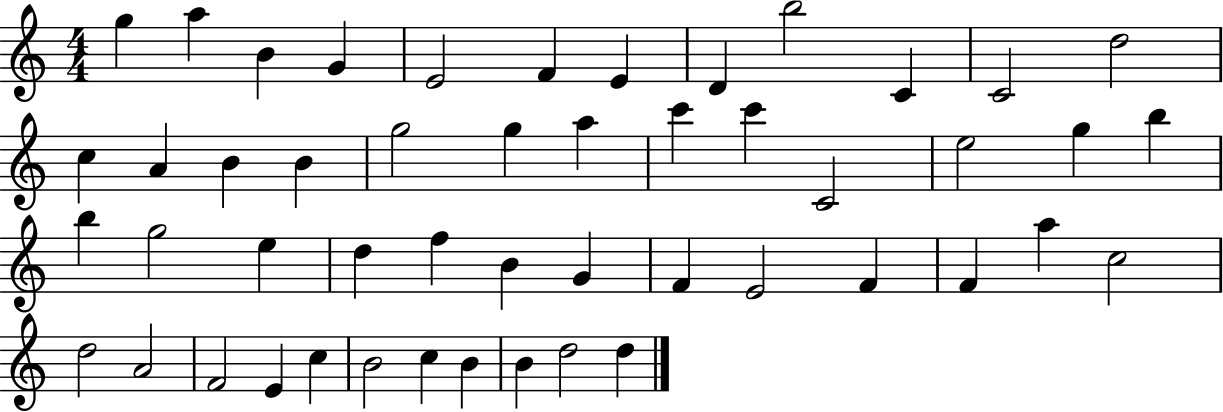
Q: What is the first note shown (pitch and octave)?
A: G5